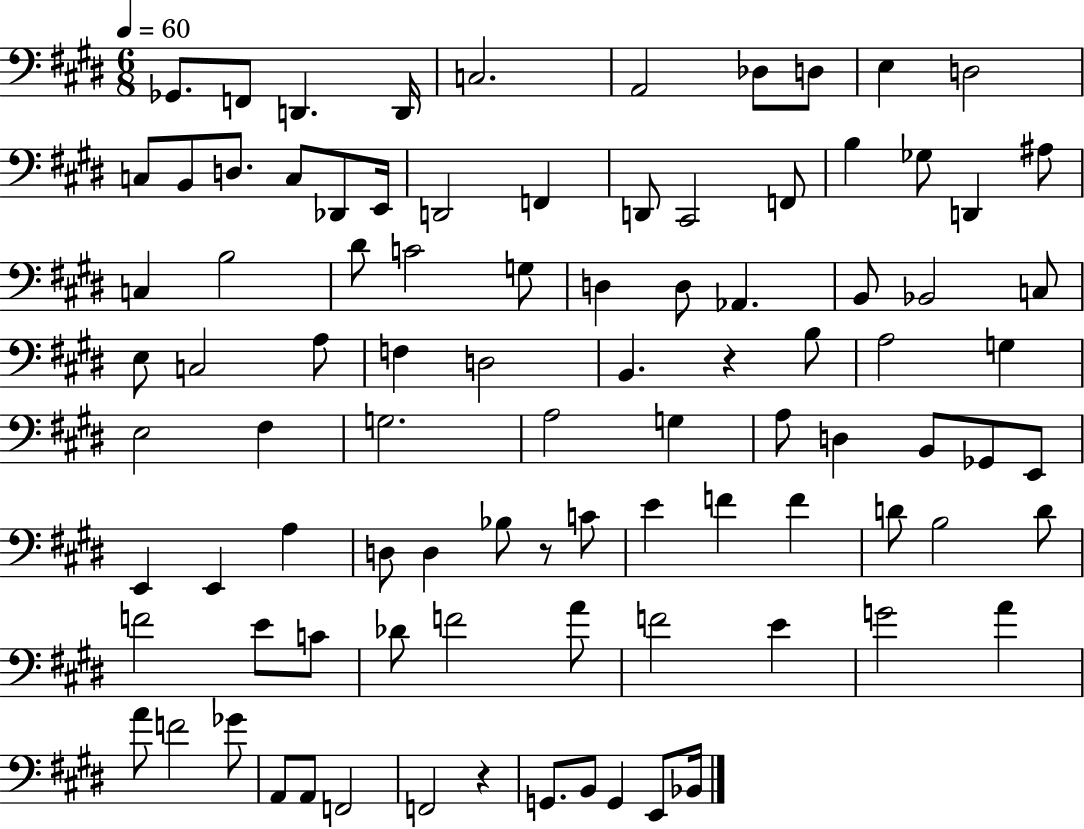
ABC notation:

X:1
T:
M:6/8
L:1/8
Q:1/4=60
K:E clef=bass
_G,,3/2 =F,, =D,,3 =D,,/2 | =C,6 | A,,4 _D, =D, | E,2 =D,4 |
=C, B,, =D,3/2 =C, _D,, E,,/2 | =D,,4 =F,,2 | =D,, C,,4 =F,, | B,2 _G, =D,,2 ^A, |
=C,2 B,4 | D =C4 =G, | =D,2 =D, _A,,3 | B,, _B,,4 =C, |
E, =C,4 A, | =F,2 =D,4 | B,,3 z2 B, | A,4 =G,2 |
E,4 F,2 | =G,6 | A,4 =G,2 | A, =D,2 B,, _G,, E,, |
E,,2 E,,2 A,2 | =D, =D,2 _B, z =C | E2 =F2 =F2 | =D B,4 =D |
=F4 E =C | _D =F4 A | =F4 E2 | =G4 A2 |
A =F4 _G | A,, A,, =F,,4 | =F,,4 z2 | =G,,3/2 B,, =G,,2 E,, _B,,/2 |]